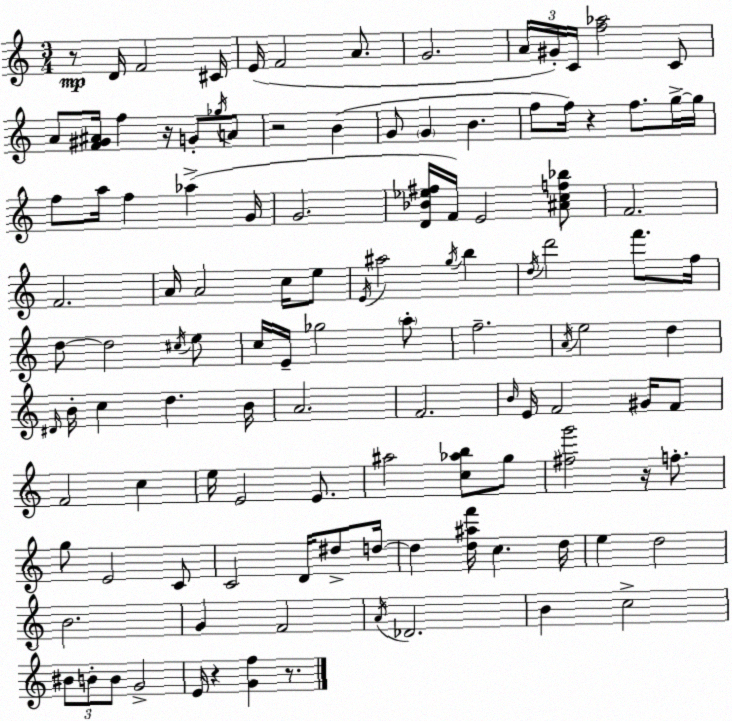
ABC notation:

X:1
T:
M:3/4
L:1/8
K:Am
!mp!z D/2 F4 ^C/2 | (E/2 F4 A3/2 | G6 | (3A/2 .^G/2) C/2 [f_a]4 C |
A [F^G^A]/2 f2 z/2 .=G {/_g/2} =A | z4 (B2 | G G2 B3 | f f/2) z2 f3/2 !accent!g/2- g/2 |
f a/2 f2 (!accent!_a2 G/2 | G6 | [D_B_e^f]/2 =F/2) =E4 [^Ac=f_b] | F6 |
F6 | A/2 A4 c/2 e | {/E/2} ^a4 {/g/2} b2 | {/d/2} d'4 f'3/2 f/2 |
d- d4 {/^c/2} e | c/2 !tenuto!E/2 _g4 .a | !tenuto!f6 | {/A/2} e4 d2 |
{^D/2} .B/2 c2 =d3 B/2 | A6 | F6 | {B/2} E/2 F4 ^G/2 F |
F4 c2 | e/2 E4 E3/2 | ^a4 [c_ab] g | [^fg']4 z/2 .=f3/2 |
g E4 C | C4 D/2 !accent!^d =d/2- | d2 [d^af']/2 c3 d/2 | e2 d4 |
B6 | G2 F4 | {/A/2} _D6 | B2 !accent!c4 |
(3^B .=B =B !accent!G4 | E/2 z2 [Gf]2 z3/2 |]